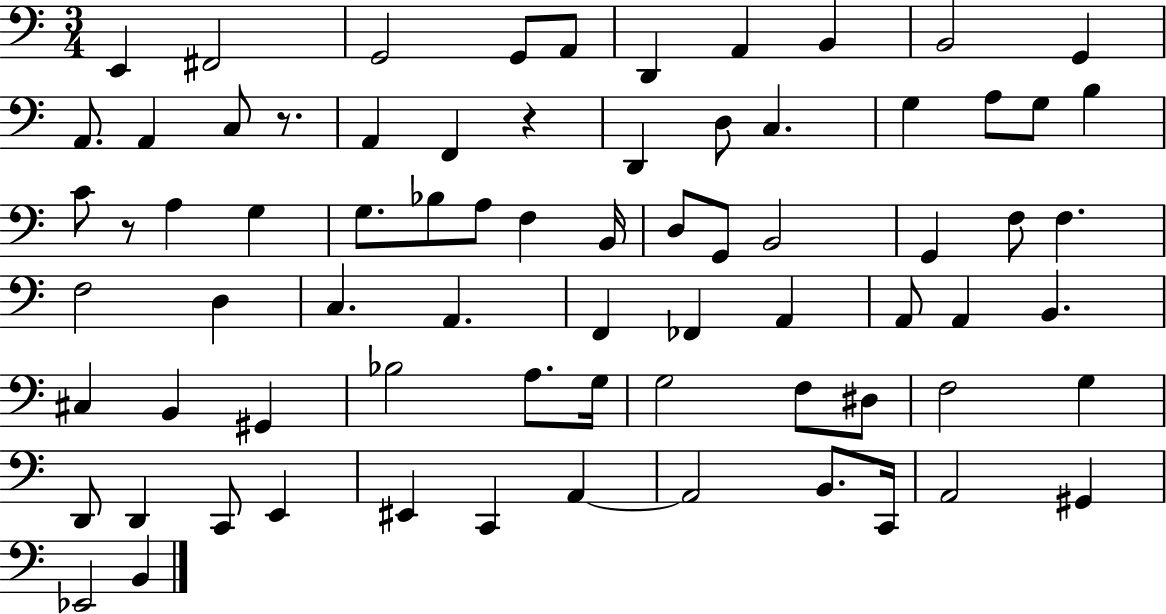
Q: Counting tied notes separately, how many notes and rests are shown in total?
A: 74